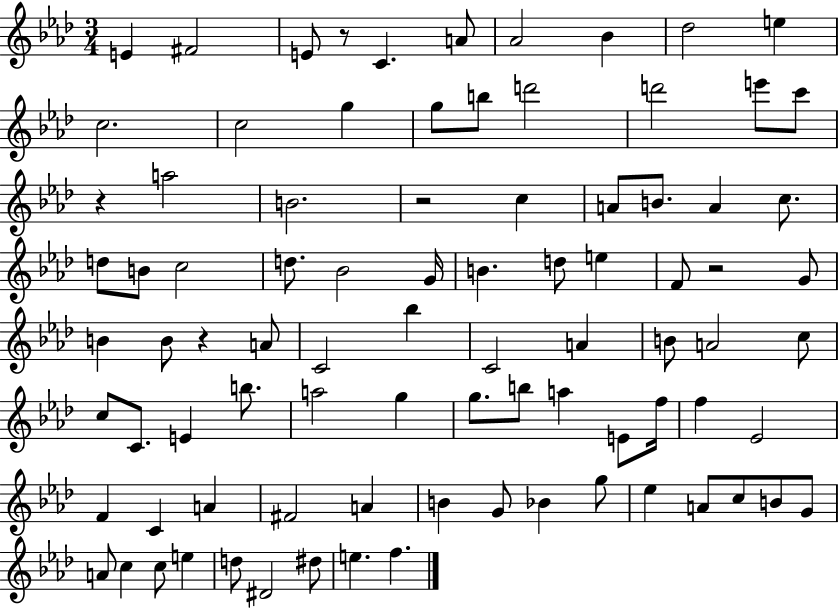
{
  \clef treble
  \numericTimeSignature
  \time 3/4
  \key aes \major
  e'4 fis'2 | e'8 r8 c'4. a'8 | aes'2 bes'4 | des''2 e''4 | \break c''2. | c''2 g''4 | g''8 b''8 d'''2 | d'''2 e'''8 c'''8 | \break r4 a''2 | b'2. | r2 c''4 | a'8 b'8. a'4 c''8. | \break d''8 b'8 c''2 | d''8. bes'2 g'16 | b'4. d''8 e''4 | f'8 r2 g'8 | \break b'4 b'8 r4 a'8 | c'2 bes''4 | c'2 a'4 | b'8 a'2 c''8 | \break c''8 c'8. e'4 b''8. | a''2 g''4 | g''8. b''8 a''4 e'8 f''16 | f''4 ees'2 | \break f'4 c'4 a'4 | fis'2 a'4 | b'4 g'8 bes'4 g''8 | ees''4 a'8 c''8 b'8 g'8 | \break a'8 c''4 c''8 e''4 | d''8 dis'2 dis''8 | e''4. f''4. | \bar "|."
}